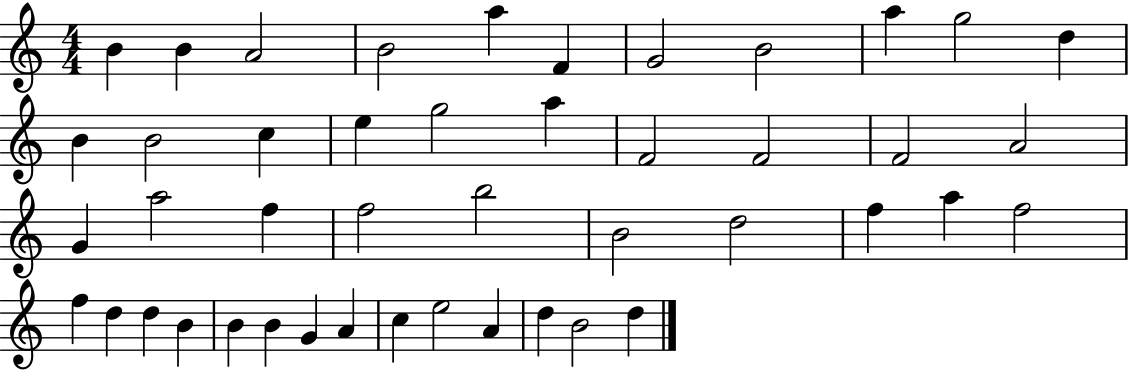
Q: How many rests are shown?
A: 0